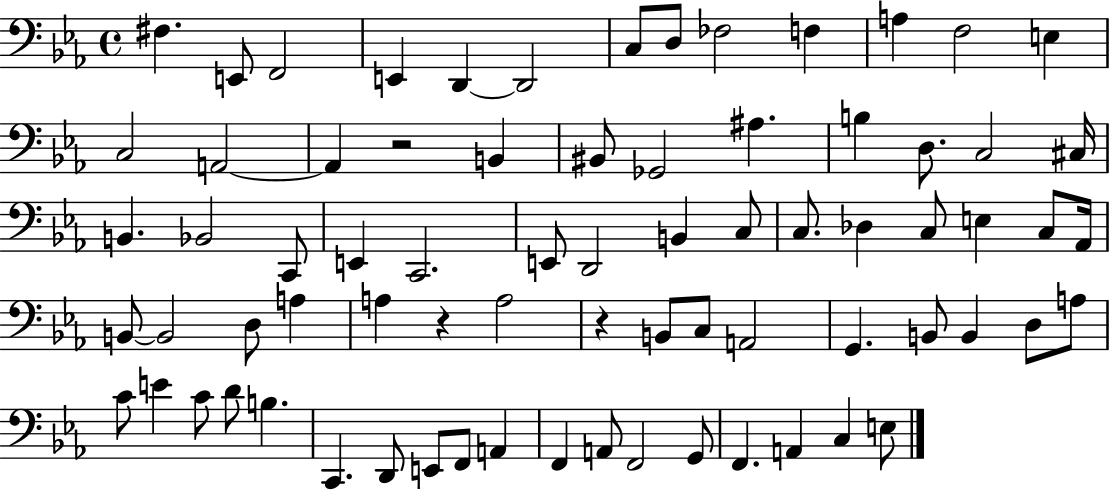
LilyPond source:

{
  \clef bass
  \time 4/4
  \defaultTimeSignature
  \key ees \major
  fis4. e,8 f,2 | e,4 d,4~ d,2 | c8 d8 fes2 f4 | a4 f2 e4 | \break c2 a,2~ | a,4 r2 b,4 | bis,8 ges,2 ais4. | b4 d8. c2 cis16 | \break b,4. bes,2 c,8 | e,4 c,2. | e,8 d,2 b,4 c8 | c8. des4 c8 e4 c8 aes,16 | \break b,8~ b,2 d8 a4 | a4 r4 a2 | r4 b,8 c8 a,2 | g,4. b,8 b,4 d8 a8 | \break c'8 e'4 c'8 d'8 b4. | c,4. d,8 e,8 f,8 a,4 | f,4 a,8 f,2 g,8 | f,4. a,4 c4 e8 | \break \bar "|."
}